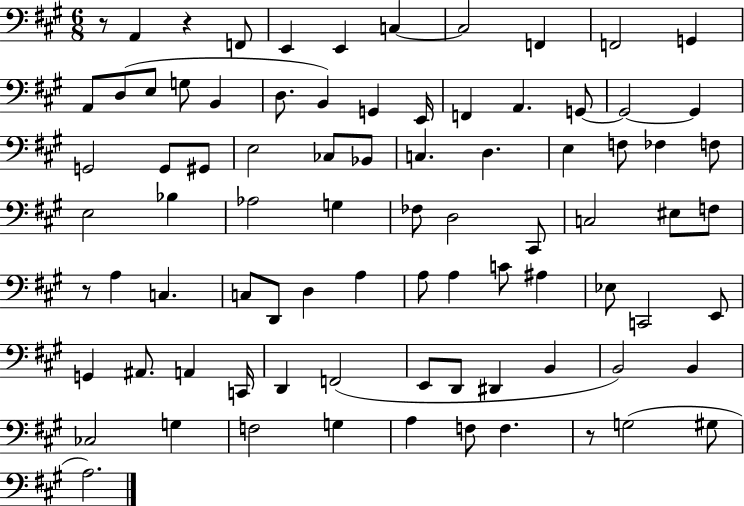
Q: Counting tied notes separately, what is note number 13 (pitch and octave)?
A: G3